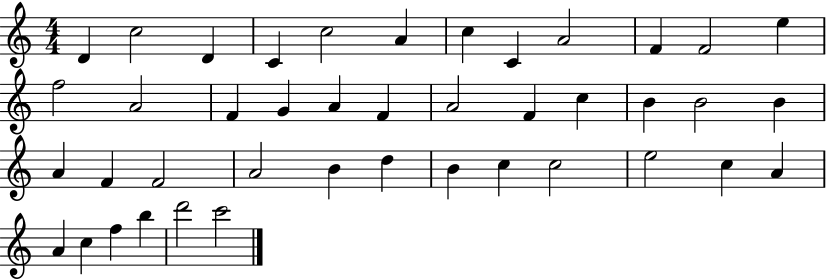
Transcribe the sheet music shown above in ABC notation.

X:1
T:
M:4/4
L:1/8
K:C
D2 c4 D2 | C2 c4 A2 | c2 C2 A4 | F2 F4 e2 |
f4 A4 | F2 G2 A2 F2 | A4 F2 c2 | B2 B4 B2 |
A2 F2 F4 | A4 B2 d2 | B2 c2 c4 | e4 c2 A2 |
A2 c2 f2 b2 | d'4 c'4 |]